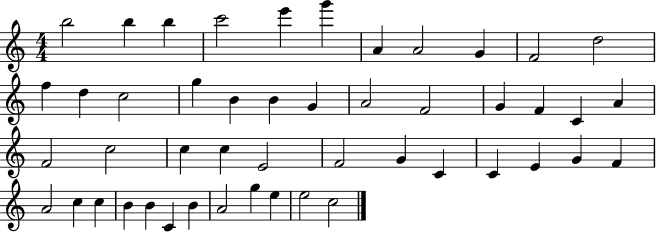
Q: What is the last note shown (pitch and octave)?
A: C5